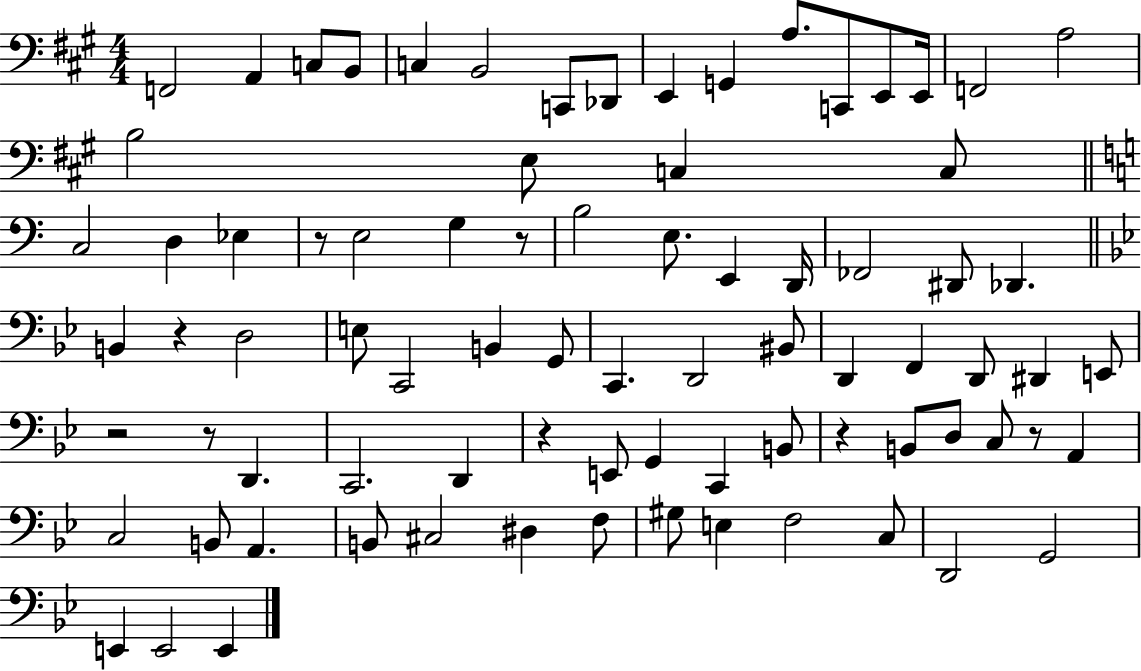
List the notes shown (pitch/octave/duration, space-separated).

F2/h A2/q C3/e B2/e C3/q B2/h C2/e Db2/e E2/q G2/q A3/e. C2/e E2/e E2/s F2/h A3/h B3/h E3/e C3/q C3/e C3/h D3/q Eb3/q R/e E3/h G3/q R/e B3/h E3/e. E2/q D2/s Fb2/h D#2/e Db2/q. B2/q R/q D3/h E3/e C2/h B2/q G2/e C2/q. D2/h B#2/e D2/q F2/q D2/e D#2/q E2/e R/h R/e D2/q. C2/h. D2/q R/q E2/e G2/q C2/q B2/e R/q B2/e D3/e C3/e R/e A2/q C3/h B2/e A2/q. B2/e C#3/h D#3/q F3/e G#3/e E3/q F3/h C3/e D2/h G2/h E2/q E2/h E2/q